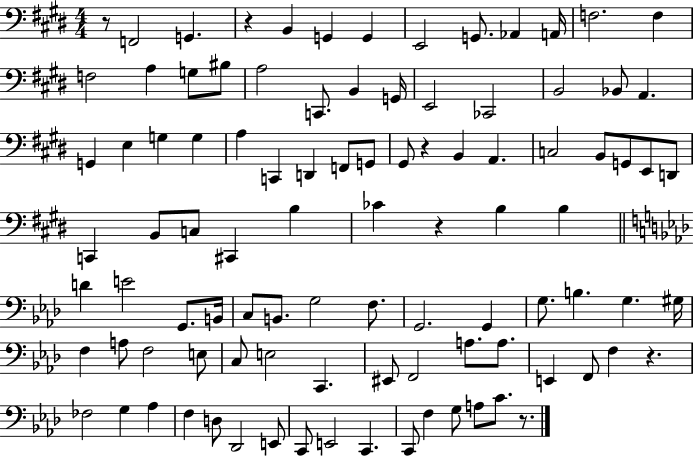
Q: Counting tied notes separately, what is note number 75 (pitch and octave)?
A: E2